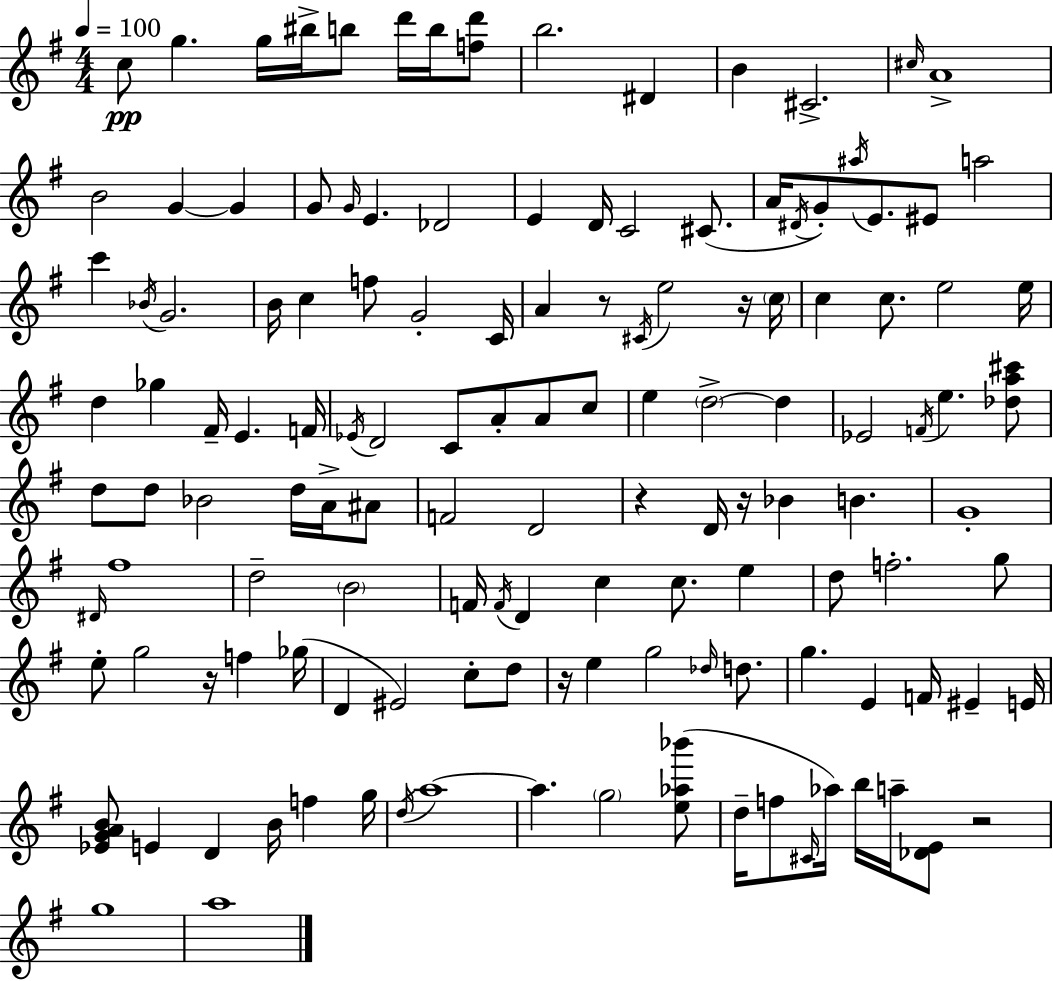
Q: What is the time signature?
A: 4/4